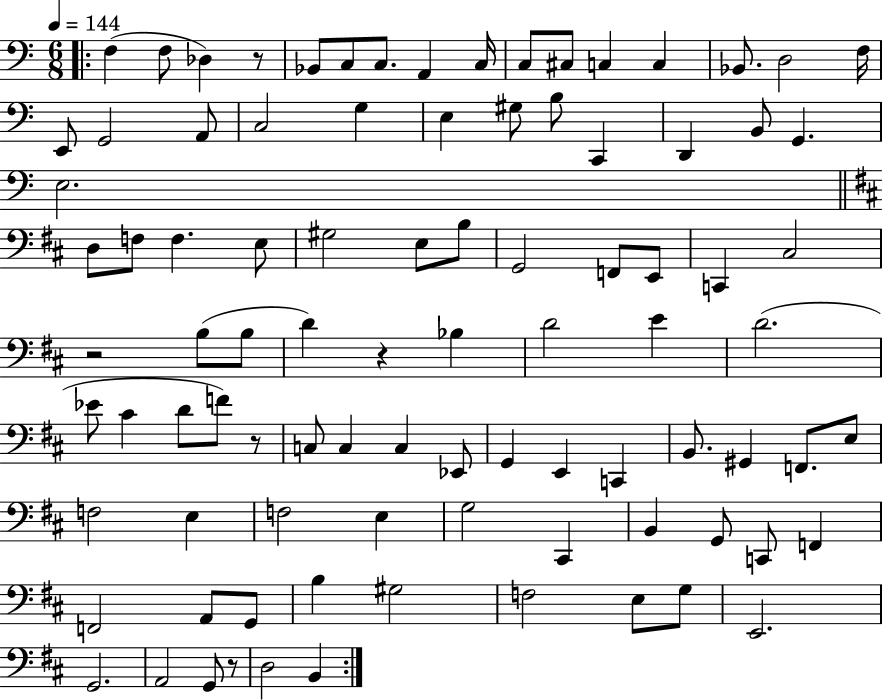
X:1
T:
M:6/8
L:1/8
Q:1/4=144
K:C clef=bass
|: (F,2 F, _D,2) z | _B,, C, C,3/2 A,,2 C,/2 | C, ^C, =C,2 =C,2 | _B,,3/2 D,4 F,/2 |
E,, G,,4 A,, | C,4 G,2 | E,2 ^G, B, C,,2 | D,,2 B,, G,,3 |
E,6 ||
K:Bm clef=bass
D, =F, =F,3 E, | ^G,4 E, B, | G,,4 =F,, E,, | =C,,2 ^C,4 |
z4 (B, B, | D2) z2 _B,2 | D4 E2 | (D6 |
_E C2 D =F) z | =C, =C,2 =C,2 _E,, | G,,2 E,,2 =C,,2 | B,,3/2 ^G,,2 =F,,3/2 E, |
=F,4 E,2 | =F,4 E,2 | G,4 C,,2 | B,,2 G,, =C,, =F,,2 |
=F,,4 A,, G,, | B,2 ^G,4 | =F,4 E, G, | E,,6 |
G,,6 | A,,4 G,, z | D,4 B,,2 :|